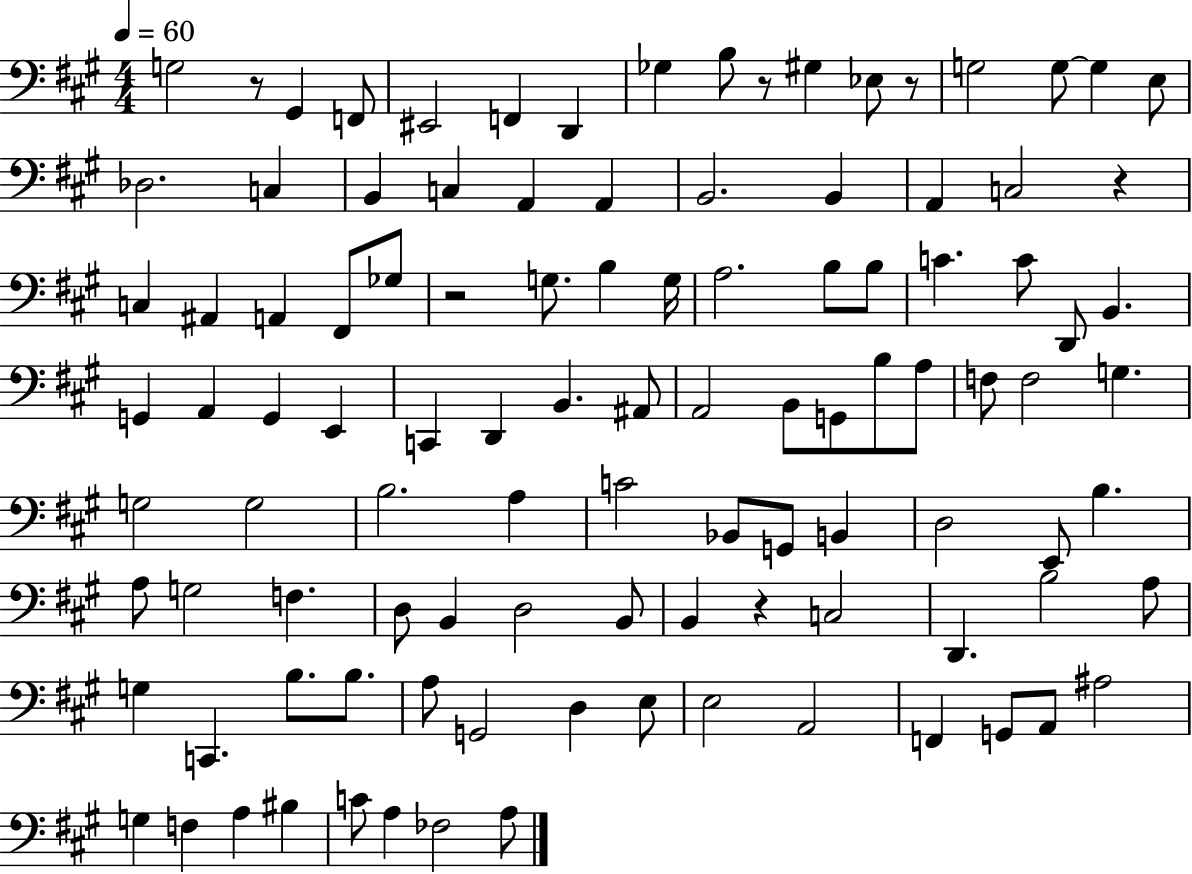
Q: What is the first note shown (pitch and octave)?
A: G3